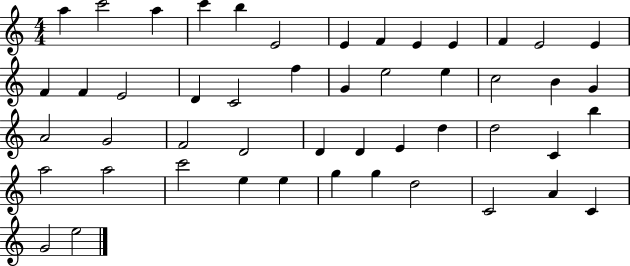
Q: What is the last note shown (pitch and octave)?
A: E5